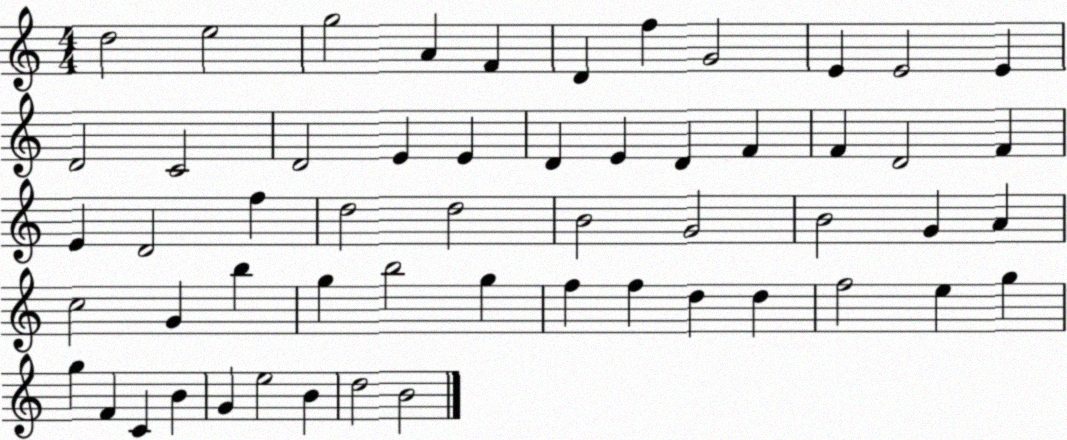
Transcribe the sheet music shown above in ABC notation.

X:1
T:
M:4/4
L:1/8
K:C
d4 e4 | g4 A2 F2 | D2 f2 G4 | E2 E4 E2 |
D4 C4 | D4 E2 E2 | D2 E2 D2 F2 | F2 D4 F2 |
E2 D4 f2 | d4 d4 | B4 G4 | B4 G2 A2 |
c4 G2 b2 | g2 b4 g2 | f2 f2 d2 d2 | f4 e2 g2 |
g2 F2 C2 B2 | G2 e4 B2 | d4 B4 |]